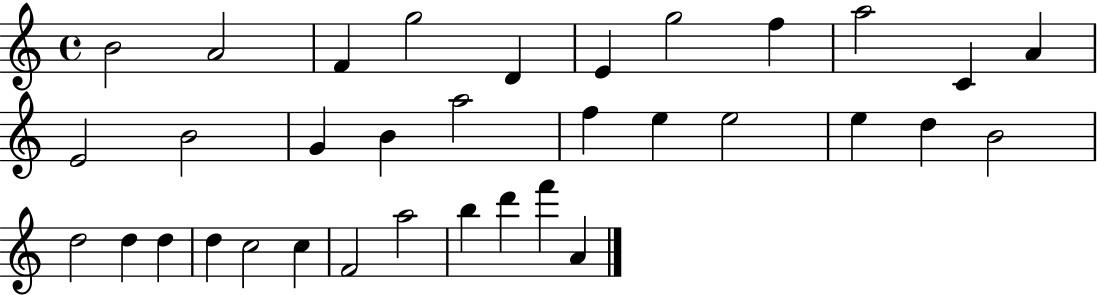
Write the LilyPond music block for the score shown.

{
  \clef treble
  \time 4/4
  \defaultTimeSignature
  \key c \major
  b'2 a'2 | f'4 g''2 d'4 | e'4 g''2 f''4 | a''2 c'4 a'4 | \break e'2 b'2 | g'4 b'4 a''2 | f''4 e''4 e''2 | e''4 d''4 b'2 | \break d''2 d''4 d''4 | d''4 c''2 c''4 | f'2 a''2 | b''4 d'''4 f'''4 a'4 | \break \bar "|."
}